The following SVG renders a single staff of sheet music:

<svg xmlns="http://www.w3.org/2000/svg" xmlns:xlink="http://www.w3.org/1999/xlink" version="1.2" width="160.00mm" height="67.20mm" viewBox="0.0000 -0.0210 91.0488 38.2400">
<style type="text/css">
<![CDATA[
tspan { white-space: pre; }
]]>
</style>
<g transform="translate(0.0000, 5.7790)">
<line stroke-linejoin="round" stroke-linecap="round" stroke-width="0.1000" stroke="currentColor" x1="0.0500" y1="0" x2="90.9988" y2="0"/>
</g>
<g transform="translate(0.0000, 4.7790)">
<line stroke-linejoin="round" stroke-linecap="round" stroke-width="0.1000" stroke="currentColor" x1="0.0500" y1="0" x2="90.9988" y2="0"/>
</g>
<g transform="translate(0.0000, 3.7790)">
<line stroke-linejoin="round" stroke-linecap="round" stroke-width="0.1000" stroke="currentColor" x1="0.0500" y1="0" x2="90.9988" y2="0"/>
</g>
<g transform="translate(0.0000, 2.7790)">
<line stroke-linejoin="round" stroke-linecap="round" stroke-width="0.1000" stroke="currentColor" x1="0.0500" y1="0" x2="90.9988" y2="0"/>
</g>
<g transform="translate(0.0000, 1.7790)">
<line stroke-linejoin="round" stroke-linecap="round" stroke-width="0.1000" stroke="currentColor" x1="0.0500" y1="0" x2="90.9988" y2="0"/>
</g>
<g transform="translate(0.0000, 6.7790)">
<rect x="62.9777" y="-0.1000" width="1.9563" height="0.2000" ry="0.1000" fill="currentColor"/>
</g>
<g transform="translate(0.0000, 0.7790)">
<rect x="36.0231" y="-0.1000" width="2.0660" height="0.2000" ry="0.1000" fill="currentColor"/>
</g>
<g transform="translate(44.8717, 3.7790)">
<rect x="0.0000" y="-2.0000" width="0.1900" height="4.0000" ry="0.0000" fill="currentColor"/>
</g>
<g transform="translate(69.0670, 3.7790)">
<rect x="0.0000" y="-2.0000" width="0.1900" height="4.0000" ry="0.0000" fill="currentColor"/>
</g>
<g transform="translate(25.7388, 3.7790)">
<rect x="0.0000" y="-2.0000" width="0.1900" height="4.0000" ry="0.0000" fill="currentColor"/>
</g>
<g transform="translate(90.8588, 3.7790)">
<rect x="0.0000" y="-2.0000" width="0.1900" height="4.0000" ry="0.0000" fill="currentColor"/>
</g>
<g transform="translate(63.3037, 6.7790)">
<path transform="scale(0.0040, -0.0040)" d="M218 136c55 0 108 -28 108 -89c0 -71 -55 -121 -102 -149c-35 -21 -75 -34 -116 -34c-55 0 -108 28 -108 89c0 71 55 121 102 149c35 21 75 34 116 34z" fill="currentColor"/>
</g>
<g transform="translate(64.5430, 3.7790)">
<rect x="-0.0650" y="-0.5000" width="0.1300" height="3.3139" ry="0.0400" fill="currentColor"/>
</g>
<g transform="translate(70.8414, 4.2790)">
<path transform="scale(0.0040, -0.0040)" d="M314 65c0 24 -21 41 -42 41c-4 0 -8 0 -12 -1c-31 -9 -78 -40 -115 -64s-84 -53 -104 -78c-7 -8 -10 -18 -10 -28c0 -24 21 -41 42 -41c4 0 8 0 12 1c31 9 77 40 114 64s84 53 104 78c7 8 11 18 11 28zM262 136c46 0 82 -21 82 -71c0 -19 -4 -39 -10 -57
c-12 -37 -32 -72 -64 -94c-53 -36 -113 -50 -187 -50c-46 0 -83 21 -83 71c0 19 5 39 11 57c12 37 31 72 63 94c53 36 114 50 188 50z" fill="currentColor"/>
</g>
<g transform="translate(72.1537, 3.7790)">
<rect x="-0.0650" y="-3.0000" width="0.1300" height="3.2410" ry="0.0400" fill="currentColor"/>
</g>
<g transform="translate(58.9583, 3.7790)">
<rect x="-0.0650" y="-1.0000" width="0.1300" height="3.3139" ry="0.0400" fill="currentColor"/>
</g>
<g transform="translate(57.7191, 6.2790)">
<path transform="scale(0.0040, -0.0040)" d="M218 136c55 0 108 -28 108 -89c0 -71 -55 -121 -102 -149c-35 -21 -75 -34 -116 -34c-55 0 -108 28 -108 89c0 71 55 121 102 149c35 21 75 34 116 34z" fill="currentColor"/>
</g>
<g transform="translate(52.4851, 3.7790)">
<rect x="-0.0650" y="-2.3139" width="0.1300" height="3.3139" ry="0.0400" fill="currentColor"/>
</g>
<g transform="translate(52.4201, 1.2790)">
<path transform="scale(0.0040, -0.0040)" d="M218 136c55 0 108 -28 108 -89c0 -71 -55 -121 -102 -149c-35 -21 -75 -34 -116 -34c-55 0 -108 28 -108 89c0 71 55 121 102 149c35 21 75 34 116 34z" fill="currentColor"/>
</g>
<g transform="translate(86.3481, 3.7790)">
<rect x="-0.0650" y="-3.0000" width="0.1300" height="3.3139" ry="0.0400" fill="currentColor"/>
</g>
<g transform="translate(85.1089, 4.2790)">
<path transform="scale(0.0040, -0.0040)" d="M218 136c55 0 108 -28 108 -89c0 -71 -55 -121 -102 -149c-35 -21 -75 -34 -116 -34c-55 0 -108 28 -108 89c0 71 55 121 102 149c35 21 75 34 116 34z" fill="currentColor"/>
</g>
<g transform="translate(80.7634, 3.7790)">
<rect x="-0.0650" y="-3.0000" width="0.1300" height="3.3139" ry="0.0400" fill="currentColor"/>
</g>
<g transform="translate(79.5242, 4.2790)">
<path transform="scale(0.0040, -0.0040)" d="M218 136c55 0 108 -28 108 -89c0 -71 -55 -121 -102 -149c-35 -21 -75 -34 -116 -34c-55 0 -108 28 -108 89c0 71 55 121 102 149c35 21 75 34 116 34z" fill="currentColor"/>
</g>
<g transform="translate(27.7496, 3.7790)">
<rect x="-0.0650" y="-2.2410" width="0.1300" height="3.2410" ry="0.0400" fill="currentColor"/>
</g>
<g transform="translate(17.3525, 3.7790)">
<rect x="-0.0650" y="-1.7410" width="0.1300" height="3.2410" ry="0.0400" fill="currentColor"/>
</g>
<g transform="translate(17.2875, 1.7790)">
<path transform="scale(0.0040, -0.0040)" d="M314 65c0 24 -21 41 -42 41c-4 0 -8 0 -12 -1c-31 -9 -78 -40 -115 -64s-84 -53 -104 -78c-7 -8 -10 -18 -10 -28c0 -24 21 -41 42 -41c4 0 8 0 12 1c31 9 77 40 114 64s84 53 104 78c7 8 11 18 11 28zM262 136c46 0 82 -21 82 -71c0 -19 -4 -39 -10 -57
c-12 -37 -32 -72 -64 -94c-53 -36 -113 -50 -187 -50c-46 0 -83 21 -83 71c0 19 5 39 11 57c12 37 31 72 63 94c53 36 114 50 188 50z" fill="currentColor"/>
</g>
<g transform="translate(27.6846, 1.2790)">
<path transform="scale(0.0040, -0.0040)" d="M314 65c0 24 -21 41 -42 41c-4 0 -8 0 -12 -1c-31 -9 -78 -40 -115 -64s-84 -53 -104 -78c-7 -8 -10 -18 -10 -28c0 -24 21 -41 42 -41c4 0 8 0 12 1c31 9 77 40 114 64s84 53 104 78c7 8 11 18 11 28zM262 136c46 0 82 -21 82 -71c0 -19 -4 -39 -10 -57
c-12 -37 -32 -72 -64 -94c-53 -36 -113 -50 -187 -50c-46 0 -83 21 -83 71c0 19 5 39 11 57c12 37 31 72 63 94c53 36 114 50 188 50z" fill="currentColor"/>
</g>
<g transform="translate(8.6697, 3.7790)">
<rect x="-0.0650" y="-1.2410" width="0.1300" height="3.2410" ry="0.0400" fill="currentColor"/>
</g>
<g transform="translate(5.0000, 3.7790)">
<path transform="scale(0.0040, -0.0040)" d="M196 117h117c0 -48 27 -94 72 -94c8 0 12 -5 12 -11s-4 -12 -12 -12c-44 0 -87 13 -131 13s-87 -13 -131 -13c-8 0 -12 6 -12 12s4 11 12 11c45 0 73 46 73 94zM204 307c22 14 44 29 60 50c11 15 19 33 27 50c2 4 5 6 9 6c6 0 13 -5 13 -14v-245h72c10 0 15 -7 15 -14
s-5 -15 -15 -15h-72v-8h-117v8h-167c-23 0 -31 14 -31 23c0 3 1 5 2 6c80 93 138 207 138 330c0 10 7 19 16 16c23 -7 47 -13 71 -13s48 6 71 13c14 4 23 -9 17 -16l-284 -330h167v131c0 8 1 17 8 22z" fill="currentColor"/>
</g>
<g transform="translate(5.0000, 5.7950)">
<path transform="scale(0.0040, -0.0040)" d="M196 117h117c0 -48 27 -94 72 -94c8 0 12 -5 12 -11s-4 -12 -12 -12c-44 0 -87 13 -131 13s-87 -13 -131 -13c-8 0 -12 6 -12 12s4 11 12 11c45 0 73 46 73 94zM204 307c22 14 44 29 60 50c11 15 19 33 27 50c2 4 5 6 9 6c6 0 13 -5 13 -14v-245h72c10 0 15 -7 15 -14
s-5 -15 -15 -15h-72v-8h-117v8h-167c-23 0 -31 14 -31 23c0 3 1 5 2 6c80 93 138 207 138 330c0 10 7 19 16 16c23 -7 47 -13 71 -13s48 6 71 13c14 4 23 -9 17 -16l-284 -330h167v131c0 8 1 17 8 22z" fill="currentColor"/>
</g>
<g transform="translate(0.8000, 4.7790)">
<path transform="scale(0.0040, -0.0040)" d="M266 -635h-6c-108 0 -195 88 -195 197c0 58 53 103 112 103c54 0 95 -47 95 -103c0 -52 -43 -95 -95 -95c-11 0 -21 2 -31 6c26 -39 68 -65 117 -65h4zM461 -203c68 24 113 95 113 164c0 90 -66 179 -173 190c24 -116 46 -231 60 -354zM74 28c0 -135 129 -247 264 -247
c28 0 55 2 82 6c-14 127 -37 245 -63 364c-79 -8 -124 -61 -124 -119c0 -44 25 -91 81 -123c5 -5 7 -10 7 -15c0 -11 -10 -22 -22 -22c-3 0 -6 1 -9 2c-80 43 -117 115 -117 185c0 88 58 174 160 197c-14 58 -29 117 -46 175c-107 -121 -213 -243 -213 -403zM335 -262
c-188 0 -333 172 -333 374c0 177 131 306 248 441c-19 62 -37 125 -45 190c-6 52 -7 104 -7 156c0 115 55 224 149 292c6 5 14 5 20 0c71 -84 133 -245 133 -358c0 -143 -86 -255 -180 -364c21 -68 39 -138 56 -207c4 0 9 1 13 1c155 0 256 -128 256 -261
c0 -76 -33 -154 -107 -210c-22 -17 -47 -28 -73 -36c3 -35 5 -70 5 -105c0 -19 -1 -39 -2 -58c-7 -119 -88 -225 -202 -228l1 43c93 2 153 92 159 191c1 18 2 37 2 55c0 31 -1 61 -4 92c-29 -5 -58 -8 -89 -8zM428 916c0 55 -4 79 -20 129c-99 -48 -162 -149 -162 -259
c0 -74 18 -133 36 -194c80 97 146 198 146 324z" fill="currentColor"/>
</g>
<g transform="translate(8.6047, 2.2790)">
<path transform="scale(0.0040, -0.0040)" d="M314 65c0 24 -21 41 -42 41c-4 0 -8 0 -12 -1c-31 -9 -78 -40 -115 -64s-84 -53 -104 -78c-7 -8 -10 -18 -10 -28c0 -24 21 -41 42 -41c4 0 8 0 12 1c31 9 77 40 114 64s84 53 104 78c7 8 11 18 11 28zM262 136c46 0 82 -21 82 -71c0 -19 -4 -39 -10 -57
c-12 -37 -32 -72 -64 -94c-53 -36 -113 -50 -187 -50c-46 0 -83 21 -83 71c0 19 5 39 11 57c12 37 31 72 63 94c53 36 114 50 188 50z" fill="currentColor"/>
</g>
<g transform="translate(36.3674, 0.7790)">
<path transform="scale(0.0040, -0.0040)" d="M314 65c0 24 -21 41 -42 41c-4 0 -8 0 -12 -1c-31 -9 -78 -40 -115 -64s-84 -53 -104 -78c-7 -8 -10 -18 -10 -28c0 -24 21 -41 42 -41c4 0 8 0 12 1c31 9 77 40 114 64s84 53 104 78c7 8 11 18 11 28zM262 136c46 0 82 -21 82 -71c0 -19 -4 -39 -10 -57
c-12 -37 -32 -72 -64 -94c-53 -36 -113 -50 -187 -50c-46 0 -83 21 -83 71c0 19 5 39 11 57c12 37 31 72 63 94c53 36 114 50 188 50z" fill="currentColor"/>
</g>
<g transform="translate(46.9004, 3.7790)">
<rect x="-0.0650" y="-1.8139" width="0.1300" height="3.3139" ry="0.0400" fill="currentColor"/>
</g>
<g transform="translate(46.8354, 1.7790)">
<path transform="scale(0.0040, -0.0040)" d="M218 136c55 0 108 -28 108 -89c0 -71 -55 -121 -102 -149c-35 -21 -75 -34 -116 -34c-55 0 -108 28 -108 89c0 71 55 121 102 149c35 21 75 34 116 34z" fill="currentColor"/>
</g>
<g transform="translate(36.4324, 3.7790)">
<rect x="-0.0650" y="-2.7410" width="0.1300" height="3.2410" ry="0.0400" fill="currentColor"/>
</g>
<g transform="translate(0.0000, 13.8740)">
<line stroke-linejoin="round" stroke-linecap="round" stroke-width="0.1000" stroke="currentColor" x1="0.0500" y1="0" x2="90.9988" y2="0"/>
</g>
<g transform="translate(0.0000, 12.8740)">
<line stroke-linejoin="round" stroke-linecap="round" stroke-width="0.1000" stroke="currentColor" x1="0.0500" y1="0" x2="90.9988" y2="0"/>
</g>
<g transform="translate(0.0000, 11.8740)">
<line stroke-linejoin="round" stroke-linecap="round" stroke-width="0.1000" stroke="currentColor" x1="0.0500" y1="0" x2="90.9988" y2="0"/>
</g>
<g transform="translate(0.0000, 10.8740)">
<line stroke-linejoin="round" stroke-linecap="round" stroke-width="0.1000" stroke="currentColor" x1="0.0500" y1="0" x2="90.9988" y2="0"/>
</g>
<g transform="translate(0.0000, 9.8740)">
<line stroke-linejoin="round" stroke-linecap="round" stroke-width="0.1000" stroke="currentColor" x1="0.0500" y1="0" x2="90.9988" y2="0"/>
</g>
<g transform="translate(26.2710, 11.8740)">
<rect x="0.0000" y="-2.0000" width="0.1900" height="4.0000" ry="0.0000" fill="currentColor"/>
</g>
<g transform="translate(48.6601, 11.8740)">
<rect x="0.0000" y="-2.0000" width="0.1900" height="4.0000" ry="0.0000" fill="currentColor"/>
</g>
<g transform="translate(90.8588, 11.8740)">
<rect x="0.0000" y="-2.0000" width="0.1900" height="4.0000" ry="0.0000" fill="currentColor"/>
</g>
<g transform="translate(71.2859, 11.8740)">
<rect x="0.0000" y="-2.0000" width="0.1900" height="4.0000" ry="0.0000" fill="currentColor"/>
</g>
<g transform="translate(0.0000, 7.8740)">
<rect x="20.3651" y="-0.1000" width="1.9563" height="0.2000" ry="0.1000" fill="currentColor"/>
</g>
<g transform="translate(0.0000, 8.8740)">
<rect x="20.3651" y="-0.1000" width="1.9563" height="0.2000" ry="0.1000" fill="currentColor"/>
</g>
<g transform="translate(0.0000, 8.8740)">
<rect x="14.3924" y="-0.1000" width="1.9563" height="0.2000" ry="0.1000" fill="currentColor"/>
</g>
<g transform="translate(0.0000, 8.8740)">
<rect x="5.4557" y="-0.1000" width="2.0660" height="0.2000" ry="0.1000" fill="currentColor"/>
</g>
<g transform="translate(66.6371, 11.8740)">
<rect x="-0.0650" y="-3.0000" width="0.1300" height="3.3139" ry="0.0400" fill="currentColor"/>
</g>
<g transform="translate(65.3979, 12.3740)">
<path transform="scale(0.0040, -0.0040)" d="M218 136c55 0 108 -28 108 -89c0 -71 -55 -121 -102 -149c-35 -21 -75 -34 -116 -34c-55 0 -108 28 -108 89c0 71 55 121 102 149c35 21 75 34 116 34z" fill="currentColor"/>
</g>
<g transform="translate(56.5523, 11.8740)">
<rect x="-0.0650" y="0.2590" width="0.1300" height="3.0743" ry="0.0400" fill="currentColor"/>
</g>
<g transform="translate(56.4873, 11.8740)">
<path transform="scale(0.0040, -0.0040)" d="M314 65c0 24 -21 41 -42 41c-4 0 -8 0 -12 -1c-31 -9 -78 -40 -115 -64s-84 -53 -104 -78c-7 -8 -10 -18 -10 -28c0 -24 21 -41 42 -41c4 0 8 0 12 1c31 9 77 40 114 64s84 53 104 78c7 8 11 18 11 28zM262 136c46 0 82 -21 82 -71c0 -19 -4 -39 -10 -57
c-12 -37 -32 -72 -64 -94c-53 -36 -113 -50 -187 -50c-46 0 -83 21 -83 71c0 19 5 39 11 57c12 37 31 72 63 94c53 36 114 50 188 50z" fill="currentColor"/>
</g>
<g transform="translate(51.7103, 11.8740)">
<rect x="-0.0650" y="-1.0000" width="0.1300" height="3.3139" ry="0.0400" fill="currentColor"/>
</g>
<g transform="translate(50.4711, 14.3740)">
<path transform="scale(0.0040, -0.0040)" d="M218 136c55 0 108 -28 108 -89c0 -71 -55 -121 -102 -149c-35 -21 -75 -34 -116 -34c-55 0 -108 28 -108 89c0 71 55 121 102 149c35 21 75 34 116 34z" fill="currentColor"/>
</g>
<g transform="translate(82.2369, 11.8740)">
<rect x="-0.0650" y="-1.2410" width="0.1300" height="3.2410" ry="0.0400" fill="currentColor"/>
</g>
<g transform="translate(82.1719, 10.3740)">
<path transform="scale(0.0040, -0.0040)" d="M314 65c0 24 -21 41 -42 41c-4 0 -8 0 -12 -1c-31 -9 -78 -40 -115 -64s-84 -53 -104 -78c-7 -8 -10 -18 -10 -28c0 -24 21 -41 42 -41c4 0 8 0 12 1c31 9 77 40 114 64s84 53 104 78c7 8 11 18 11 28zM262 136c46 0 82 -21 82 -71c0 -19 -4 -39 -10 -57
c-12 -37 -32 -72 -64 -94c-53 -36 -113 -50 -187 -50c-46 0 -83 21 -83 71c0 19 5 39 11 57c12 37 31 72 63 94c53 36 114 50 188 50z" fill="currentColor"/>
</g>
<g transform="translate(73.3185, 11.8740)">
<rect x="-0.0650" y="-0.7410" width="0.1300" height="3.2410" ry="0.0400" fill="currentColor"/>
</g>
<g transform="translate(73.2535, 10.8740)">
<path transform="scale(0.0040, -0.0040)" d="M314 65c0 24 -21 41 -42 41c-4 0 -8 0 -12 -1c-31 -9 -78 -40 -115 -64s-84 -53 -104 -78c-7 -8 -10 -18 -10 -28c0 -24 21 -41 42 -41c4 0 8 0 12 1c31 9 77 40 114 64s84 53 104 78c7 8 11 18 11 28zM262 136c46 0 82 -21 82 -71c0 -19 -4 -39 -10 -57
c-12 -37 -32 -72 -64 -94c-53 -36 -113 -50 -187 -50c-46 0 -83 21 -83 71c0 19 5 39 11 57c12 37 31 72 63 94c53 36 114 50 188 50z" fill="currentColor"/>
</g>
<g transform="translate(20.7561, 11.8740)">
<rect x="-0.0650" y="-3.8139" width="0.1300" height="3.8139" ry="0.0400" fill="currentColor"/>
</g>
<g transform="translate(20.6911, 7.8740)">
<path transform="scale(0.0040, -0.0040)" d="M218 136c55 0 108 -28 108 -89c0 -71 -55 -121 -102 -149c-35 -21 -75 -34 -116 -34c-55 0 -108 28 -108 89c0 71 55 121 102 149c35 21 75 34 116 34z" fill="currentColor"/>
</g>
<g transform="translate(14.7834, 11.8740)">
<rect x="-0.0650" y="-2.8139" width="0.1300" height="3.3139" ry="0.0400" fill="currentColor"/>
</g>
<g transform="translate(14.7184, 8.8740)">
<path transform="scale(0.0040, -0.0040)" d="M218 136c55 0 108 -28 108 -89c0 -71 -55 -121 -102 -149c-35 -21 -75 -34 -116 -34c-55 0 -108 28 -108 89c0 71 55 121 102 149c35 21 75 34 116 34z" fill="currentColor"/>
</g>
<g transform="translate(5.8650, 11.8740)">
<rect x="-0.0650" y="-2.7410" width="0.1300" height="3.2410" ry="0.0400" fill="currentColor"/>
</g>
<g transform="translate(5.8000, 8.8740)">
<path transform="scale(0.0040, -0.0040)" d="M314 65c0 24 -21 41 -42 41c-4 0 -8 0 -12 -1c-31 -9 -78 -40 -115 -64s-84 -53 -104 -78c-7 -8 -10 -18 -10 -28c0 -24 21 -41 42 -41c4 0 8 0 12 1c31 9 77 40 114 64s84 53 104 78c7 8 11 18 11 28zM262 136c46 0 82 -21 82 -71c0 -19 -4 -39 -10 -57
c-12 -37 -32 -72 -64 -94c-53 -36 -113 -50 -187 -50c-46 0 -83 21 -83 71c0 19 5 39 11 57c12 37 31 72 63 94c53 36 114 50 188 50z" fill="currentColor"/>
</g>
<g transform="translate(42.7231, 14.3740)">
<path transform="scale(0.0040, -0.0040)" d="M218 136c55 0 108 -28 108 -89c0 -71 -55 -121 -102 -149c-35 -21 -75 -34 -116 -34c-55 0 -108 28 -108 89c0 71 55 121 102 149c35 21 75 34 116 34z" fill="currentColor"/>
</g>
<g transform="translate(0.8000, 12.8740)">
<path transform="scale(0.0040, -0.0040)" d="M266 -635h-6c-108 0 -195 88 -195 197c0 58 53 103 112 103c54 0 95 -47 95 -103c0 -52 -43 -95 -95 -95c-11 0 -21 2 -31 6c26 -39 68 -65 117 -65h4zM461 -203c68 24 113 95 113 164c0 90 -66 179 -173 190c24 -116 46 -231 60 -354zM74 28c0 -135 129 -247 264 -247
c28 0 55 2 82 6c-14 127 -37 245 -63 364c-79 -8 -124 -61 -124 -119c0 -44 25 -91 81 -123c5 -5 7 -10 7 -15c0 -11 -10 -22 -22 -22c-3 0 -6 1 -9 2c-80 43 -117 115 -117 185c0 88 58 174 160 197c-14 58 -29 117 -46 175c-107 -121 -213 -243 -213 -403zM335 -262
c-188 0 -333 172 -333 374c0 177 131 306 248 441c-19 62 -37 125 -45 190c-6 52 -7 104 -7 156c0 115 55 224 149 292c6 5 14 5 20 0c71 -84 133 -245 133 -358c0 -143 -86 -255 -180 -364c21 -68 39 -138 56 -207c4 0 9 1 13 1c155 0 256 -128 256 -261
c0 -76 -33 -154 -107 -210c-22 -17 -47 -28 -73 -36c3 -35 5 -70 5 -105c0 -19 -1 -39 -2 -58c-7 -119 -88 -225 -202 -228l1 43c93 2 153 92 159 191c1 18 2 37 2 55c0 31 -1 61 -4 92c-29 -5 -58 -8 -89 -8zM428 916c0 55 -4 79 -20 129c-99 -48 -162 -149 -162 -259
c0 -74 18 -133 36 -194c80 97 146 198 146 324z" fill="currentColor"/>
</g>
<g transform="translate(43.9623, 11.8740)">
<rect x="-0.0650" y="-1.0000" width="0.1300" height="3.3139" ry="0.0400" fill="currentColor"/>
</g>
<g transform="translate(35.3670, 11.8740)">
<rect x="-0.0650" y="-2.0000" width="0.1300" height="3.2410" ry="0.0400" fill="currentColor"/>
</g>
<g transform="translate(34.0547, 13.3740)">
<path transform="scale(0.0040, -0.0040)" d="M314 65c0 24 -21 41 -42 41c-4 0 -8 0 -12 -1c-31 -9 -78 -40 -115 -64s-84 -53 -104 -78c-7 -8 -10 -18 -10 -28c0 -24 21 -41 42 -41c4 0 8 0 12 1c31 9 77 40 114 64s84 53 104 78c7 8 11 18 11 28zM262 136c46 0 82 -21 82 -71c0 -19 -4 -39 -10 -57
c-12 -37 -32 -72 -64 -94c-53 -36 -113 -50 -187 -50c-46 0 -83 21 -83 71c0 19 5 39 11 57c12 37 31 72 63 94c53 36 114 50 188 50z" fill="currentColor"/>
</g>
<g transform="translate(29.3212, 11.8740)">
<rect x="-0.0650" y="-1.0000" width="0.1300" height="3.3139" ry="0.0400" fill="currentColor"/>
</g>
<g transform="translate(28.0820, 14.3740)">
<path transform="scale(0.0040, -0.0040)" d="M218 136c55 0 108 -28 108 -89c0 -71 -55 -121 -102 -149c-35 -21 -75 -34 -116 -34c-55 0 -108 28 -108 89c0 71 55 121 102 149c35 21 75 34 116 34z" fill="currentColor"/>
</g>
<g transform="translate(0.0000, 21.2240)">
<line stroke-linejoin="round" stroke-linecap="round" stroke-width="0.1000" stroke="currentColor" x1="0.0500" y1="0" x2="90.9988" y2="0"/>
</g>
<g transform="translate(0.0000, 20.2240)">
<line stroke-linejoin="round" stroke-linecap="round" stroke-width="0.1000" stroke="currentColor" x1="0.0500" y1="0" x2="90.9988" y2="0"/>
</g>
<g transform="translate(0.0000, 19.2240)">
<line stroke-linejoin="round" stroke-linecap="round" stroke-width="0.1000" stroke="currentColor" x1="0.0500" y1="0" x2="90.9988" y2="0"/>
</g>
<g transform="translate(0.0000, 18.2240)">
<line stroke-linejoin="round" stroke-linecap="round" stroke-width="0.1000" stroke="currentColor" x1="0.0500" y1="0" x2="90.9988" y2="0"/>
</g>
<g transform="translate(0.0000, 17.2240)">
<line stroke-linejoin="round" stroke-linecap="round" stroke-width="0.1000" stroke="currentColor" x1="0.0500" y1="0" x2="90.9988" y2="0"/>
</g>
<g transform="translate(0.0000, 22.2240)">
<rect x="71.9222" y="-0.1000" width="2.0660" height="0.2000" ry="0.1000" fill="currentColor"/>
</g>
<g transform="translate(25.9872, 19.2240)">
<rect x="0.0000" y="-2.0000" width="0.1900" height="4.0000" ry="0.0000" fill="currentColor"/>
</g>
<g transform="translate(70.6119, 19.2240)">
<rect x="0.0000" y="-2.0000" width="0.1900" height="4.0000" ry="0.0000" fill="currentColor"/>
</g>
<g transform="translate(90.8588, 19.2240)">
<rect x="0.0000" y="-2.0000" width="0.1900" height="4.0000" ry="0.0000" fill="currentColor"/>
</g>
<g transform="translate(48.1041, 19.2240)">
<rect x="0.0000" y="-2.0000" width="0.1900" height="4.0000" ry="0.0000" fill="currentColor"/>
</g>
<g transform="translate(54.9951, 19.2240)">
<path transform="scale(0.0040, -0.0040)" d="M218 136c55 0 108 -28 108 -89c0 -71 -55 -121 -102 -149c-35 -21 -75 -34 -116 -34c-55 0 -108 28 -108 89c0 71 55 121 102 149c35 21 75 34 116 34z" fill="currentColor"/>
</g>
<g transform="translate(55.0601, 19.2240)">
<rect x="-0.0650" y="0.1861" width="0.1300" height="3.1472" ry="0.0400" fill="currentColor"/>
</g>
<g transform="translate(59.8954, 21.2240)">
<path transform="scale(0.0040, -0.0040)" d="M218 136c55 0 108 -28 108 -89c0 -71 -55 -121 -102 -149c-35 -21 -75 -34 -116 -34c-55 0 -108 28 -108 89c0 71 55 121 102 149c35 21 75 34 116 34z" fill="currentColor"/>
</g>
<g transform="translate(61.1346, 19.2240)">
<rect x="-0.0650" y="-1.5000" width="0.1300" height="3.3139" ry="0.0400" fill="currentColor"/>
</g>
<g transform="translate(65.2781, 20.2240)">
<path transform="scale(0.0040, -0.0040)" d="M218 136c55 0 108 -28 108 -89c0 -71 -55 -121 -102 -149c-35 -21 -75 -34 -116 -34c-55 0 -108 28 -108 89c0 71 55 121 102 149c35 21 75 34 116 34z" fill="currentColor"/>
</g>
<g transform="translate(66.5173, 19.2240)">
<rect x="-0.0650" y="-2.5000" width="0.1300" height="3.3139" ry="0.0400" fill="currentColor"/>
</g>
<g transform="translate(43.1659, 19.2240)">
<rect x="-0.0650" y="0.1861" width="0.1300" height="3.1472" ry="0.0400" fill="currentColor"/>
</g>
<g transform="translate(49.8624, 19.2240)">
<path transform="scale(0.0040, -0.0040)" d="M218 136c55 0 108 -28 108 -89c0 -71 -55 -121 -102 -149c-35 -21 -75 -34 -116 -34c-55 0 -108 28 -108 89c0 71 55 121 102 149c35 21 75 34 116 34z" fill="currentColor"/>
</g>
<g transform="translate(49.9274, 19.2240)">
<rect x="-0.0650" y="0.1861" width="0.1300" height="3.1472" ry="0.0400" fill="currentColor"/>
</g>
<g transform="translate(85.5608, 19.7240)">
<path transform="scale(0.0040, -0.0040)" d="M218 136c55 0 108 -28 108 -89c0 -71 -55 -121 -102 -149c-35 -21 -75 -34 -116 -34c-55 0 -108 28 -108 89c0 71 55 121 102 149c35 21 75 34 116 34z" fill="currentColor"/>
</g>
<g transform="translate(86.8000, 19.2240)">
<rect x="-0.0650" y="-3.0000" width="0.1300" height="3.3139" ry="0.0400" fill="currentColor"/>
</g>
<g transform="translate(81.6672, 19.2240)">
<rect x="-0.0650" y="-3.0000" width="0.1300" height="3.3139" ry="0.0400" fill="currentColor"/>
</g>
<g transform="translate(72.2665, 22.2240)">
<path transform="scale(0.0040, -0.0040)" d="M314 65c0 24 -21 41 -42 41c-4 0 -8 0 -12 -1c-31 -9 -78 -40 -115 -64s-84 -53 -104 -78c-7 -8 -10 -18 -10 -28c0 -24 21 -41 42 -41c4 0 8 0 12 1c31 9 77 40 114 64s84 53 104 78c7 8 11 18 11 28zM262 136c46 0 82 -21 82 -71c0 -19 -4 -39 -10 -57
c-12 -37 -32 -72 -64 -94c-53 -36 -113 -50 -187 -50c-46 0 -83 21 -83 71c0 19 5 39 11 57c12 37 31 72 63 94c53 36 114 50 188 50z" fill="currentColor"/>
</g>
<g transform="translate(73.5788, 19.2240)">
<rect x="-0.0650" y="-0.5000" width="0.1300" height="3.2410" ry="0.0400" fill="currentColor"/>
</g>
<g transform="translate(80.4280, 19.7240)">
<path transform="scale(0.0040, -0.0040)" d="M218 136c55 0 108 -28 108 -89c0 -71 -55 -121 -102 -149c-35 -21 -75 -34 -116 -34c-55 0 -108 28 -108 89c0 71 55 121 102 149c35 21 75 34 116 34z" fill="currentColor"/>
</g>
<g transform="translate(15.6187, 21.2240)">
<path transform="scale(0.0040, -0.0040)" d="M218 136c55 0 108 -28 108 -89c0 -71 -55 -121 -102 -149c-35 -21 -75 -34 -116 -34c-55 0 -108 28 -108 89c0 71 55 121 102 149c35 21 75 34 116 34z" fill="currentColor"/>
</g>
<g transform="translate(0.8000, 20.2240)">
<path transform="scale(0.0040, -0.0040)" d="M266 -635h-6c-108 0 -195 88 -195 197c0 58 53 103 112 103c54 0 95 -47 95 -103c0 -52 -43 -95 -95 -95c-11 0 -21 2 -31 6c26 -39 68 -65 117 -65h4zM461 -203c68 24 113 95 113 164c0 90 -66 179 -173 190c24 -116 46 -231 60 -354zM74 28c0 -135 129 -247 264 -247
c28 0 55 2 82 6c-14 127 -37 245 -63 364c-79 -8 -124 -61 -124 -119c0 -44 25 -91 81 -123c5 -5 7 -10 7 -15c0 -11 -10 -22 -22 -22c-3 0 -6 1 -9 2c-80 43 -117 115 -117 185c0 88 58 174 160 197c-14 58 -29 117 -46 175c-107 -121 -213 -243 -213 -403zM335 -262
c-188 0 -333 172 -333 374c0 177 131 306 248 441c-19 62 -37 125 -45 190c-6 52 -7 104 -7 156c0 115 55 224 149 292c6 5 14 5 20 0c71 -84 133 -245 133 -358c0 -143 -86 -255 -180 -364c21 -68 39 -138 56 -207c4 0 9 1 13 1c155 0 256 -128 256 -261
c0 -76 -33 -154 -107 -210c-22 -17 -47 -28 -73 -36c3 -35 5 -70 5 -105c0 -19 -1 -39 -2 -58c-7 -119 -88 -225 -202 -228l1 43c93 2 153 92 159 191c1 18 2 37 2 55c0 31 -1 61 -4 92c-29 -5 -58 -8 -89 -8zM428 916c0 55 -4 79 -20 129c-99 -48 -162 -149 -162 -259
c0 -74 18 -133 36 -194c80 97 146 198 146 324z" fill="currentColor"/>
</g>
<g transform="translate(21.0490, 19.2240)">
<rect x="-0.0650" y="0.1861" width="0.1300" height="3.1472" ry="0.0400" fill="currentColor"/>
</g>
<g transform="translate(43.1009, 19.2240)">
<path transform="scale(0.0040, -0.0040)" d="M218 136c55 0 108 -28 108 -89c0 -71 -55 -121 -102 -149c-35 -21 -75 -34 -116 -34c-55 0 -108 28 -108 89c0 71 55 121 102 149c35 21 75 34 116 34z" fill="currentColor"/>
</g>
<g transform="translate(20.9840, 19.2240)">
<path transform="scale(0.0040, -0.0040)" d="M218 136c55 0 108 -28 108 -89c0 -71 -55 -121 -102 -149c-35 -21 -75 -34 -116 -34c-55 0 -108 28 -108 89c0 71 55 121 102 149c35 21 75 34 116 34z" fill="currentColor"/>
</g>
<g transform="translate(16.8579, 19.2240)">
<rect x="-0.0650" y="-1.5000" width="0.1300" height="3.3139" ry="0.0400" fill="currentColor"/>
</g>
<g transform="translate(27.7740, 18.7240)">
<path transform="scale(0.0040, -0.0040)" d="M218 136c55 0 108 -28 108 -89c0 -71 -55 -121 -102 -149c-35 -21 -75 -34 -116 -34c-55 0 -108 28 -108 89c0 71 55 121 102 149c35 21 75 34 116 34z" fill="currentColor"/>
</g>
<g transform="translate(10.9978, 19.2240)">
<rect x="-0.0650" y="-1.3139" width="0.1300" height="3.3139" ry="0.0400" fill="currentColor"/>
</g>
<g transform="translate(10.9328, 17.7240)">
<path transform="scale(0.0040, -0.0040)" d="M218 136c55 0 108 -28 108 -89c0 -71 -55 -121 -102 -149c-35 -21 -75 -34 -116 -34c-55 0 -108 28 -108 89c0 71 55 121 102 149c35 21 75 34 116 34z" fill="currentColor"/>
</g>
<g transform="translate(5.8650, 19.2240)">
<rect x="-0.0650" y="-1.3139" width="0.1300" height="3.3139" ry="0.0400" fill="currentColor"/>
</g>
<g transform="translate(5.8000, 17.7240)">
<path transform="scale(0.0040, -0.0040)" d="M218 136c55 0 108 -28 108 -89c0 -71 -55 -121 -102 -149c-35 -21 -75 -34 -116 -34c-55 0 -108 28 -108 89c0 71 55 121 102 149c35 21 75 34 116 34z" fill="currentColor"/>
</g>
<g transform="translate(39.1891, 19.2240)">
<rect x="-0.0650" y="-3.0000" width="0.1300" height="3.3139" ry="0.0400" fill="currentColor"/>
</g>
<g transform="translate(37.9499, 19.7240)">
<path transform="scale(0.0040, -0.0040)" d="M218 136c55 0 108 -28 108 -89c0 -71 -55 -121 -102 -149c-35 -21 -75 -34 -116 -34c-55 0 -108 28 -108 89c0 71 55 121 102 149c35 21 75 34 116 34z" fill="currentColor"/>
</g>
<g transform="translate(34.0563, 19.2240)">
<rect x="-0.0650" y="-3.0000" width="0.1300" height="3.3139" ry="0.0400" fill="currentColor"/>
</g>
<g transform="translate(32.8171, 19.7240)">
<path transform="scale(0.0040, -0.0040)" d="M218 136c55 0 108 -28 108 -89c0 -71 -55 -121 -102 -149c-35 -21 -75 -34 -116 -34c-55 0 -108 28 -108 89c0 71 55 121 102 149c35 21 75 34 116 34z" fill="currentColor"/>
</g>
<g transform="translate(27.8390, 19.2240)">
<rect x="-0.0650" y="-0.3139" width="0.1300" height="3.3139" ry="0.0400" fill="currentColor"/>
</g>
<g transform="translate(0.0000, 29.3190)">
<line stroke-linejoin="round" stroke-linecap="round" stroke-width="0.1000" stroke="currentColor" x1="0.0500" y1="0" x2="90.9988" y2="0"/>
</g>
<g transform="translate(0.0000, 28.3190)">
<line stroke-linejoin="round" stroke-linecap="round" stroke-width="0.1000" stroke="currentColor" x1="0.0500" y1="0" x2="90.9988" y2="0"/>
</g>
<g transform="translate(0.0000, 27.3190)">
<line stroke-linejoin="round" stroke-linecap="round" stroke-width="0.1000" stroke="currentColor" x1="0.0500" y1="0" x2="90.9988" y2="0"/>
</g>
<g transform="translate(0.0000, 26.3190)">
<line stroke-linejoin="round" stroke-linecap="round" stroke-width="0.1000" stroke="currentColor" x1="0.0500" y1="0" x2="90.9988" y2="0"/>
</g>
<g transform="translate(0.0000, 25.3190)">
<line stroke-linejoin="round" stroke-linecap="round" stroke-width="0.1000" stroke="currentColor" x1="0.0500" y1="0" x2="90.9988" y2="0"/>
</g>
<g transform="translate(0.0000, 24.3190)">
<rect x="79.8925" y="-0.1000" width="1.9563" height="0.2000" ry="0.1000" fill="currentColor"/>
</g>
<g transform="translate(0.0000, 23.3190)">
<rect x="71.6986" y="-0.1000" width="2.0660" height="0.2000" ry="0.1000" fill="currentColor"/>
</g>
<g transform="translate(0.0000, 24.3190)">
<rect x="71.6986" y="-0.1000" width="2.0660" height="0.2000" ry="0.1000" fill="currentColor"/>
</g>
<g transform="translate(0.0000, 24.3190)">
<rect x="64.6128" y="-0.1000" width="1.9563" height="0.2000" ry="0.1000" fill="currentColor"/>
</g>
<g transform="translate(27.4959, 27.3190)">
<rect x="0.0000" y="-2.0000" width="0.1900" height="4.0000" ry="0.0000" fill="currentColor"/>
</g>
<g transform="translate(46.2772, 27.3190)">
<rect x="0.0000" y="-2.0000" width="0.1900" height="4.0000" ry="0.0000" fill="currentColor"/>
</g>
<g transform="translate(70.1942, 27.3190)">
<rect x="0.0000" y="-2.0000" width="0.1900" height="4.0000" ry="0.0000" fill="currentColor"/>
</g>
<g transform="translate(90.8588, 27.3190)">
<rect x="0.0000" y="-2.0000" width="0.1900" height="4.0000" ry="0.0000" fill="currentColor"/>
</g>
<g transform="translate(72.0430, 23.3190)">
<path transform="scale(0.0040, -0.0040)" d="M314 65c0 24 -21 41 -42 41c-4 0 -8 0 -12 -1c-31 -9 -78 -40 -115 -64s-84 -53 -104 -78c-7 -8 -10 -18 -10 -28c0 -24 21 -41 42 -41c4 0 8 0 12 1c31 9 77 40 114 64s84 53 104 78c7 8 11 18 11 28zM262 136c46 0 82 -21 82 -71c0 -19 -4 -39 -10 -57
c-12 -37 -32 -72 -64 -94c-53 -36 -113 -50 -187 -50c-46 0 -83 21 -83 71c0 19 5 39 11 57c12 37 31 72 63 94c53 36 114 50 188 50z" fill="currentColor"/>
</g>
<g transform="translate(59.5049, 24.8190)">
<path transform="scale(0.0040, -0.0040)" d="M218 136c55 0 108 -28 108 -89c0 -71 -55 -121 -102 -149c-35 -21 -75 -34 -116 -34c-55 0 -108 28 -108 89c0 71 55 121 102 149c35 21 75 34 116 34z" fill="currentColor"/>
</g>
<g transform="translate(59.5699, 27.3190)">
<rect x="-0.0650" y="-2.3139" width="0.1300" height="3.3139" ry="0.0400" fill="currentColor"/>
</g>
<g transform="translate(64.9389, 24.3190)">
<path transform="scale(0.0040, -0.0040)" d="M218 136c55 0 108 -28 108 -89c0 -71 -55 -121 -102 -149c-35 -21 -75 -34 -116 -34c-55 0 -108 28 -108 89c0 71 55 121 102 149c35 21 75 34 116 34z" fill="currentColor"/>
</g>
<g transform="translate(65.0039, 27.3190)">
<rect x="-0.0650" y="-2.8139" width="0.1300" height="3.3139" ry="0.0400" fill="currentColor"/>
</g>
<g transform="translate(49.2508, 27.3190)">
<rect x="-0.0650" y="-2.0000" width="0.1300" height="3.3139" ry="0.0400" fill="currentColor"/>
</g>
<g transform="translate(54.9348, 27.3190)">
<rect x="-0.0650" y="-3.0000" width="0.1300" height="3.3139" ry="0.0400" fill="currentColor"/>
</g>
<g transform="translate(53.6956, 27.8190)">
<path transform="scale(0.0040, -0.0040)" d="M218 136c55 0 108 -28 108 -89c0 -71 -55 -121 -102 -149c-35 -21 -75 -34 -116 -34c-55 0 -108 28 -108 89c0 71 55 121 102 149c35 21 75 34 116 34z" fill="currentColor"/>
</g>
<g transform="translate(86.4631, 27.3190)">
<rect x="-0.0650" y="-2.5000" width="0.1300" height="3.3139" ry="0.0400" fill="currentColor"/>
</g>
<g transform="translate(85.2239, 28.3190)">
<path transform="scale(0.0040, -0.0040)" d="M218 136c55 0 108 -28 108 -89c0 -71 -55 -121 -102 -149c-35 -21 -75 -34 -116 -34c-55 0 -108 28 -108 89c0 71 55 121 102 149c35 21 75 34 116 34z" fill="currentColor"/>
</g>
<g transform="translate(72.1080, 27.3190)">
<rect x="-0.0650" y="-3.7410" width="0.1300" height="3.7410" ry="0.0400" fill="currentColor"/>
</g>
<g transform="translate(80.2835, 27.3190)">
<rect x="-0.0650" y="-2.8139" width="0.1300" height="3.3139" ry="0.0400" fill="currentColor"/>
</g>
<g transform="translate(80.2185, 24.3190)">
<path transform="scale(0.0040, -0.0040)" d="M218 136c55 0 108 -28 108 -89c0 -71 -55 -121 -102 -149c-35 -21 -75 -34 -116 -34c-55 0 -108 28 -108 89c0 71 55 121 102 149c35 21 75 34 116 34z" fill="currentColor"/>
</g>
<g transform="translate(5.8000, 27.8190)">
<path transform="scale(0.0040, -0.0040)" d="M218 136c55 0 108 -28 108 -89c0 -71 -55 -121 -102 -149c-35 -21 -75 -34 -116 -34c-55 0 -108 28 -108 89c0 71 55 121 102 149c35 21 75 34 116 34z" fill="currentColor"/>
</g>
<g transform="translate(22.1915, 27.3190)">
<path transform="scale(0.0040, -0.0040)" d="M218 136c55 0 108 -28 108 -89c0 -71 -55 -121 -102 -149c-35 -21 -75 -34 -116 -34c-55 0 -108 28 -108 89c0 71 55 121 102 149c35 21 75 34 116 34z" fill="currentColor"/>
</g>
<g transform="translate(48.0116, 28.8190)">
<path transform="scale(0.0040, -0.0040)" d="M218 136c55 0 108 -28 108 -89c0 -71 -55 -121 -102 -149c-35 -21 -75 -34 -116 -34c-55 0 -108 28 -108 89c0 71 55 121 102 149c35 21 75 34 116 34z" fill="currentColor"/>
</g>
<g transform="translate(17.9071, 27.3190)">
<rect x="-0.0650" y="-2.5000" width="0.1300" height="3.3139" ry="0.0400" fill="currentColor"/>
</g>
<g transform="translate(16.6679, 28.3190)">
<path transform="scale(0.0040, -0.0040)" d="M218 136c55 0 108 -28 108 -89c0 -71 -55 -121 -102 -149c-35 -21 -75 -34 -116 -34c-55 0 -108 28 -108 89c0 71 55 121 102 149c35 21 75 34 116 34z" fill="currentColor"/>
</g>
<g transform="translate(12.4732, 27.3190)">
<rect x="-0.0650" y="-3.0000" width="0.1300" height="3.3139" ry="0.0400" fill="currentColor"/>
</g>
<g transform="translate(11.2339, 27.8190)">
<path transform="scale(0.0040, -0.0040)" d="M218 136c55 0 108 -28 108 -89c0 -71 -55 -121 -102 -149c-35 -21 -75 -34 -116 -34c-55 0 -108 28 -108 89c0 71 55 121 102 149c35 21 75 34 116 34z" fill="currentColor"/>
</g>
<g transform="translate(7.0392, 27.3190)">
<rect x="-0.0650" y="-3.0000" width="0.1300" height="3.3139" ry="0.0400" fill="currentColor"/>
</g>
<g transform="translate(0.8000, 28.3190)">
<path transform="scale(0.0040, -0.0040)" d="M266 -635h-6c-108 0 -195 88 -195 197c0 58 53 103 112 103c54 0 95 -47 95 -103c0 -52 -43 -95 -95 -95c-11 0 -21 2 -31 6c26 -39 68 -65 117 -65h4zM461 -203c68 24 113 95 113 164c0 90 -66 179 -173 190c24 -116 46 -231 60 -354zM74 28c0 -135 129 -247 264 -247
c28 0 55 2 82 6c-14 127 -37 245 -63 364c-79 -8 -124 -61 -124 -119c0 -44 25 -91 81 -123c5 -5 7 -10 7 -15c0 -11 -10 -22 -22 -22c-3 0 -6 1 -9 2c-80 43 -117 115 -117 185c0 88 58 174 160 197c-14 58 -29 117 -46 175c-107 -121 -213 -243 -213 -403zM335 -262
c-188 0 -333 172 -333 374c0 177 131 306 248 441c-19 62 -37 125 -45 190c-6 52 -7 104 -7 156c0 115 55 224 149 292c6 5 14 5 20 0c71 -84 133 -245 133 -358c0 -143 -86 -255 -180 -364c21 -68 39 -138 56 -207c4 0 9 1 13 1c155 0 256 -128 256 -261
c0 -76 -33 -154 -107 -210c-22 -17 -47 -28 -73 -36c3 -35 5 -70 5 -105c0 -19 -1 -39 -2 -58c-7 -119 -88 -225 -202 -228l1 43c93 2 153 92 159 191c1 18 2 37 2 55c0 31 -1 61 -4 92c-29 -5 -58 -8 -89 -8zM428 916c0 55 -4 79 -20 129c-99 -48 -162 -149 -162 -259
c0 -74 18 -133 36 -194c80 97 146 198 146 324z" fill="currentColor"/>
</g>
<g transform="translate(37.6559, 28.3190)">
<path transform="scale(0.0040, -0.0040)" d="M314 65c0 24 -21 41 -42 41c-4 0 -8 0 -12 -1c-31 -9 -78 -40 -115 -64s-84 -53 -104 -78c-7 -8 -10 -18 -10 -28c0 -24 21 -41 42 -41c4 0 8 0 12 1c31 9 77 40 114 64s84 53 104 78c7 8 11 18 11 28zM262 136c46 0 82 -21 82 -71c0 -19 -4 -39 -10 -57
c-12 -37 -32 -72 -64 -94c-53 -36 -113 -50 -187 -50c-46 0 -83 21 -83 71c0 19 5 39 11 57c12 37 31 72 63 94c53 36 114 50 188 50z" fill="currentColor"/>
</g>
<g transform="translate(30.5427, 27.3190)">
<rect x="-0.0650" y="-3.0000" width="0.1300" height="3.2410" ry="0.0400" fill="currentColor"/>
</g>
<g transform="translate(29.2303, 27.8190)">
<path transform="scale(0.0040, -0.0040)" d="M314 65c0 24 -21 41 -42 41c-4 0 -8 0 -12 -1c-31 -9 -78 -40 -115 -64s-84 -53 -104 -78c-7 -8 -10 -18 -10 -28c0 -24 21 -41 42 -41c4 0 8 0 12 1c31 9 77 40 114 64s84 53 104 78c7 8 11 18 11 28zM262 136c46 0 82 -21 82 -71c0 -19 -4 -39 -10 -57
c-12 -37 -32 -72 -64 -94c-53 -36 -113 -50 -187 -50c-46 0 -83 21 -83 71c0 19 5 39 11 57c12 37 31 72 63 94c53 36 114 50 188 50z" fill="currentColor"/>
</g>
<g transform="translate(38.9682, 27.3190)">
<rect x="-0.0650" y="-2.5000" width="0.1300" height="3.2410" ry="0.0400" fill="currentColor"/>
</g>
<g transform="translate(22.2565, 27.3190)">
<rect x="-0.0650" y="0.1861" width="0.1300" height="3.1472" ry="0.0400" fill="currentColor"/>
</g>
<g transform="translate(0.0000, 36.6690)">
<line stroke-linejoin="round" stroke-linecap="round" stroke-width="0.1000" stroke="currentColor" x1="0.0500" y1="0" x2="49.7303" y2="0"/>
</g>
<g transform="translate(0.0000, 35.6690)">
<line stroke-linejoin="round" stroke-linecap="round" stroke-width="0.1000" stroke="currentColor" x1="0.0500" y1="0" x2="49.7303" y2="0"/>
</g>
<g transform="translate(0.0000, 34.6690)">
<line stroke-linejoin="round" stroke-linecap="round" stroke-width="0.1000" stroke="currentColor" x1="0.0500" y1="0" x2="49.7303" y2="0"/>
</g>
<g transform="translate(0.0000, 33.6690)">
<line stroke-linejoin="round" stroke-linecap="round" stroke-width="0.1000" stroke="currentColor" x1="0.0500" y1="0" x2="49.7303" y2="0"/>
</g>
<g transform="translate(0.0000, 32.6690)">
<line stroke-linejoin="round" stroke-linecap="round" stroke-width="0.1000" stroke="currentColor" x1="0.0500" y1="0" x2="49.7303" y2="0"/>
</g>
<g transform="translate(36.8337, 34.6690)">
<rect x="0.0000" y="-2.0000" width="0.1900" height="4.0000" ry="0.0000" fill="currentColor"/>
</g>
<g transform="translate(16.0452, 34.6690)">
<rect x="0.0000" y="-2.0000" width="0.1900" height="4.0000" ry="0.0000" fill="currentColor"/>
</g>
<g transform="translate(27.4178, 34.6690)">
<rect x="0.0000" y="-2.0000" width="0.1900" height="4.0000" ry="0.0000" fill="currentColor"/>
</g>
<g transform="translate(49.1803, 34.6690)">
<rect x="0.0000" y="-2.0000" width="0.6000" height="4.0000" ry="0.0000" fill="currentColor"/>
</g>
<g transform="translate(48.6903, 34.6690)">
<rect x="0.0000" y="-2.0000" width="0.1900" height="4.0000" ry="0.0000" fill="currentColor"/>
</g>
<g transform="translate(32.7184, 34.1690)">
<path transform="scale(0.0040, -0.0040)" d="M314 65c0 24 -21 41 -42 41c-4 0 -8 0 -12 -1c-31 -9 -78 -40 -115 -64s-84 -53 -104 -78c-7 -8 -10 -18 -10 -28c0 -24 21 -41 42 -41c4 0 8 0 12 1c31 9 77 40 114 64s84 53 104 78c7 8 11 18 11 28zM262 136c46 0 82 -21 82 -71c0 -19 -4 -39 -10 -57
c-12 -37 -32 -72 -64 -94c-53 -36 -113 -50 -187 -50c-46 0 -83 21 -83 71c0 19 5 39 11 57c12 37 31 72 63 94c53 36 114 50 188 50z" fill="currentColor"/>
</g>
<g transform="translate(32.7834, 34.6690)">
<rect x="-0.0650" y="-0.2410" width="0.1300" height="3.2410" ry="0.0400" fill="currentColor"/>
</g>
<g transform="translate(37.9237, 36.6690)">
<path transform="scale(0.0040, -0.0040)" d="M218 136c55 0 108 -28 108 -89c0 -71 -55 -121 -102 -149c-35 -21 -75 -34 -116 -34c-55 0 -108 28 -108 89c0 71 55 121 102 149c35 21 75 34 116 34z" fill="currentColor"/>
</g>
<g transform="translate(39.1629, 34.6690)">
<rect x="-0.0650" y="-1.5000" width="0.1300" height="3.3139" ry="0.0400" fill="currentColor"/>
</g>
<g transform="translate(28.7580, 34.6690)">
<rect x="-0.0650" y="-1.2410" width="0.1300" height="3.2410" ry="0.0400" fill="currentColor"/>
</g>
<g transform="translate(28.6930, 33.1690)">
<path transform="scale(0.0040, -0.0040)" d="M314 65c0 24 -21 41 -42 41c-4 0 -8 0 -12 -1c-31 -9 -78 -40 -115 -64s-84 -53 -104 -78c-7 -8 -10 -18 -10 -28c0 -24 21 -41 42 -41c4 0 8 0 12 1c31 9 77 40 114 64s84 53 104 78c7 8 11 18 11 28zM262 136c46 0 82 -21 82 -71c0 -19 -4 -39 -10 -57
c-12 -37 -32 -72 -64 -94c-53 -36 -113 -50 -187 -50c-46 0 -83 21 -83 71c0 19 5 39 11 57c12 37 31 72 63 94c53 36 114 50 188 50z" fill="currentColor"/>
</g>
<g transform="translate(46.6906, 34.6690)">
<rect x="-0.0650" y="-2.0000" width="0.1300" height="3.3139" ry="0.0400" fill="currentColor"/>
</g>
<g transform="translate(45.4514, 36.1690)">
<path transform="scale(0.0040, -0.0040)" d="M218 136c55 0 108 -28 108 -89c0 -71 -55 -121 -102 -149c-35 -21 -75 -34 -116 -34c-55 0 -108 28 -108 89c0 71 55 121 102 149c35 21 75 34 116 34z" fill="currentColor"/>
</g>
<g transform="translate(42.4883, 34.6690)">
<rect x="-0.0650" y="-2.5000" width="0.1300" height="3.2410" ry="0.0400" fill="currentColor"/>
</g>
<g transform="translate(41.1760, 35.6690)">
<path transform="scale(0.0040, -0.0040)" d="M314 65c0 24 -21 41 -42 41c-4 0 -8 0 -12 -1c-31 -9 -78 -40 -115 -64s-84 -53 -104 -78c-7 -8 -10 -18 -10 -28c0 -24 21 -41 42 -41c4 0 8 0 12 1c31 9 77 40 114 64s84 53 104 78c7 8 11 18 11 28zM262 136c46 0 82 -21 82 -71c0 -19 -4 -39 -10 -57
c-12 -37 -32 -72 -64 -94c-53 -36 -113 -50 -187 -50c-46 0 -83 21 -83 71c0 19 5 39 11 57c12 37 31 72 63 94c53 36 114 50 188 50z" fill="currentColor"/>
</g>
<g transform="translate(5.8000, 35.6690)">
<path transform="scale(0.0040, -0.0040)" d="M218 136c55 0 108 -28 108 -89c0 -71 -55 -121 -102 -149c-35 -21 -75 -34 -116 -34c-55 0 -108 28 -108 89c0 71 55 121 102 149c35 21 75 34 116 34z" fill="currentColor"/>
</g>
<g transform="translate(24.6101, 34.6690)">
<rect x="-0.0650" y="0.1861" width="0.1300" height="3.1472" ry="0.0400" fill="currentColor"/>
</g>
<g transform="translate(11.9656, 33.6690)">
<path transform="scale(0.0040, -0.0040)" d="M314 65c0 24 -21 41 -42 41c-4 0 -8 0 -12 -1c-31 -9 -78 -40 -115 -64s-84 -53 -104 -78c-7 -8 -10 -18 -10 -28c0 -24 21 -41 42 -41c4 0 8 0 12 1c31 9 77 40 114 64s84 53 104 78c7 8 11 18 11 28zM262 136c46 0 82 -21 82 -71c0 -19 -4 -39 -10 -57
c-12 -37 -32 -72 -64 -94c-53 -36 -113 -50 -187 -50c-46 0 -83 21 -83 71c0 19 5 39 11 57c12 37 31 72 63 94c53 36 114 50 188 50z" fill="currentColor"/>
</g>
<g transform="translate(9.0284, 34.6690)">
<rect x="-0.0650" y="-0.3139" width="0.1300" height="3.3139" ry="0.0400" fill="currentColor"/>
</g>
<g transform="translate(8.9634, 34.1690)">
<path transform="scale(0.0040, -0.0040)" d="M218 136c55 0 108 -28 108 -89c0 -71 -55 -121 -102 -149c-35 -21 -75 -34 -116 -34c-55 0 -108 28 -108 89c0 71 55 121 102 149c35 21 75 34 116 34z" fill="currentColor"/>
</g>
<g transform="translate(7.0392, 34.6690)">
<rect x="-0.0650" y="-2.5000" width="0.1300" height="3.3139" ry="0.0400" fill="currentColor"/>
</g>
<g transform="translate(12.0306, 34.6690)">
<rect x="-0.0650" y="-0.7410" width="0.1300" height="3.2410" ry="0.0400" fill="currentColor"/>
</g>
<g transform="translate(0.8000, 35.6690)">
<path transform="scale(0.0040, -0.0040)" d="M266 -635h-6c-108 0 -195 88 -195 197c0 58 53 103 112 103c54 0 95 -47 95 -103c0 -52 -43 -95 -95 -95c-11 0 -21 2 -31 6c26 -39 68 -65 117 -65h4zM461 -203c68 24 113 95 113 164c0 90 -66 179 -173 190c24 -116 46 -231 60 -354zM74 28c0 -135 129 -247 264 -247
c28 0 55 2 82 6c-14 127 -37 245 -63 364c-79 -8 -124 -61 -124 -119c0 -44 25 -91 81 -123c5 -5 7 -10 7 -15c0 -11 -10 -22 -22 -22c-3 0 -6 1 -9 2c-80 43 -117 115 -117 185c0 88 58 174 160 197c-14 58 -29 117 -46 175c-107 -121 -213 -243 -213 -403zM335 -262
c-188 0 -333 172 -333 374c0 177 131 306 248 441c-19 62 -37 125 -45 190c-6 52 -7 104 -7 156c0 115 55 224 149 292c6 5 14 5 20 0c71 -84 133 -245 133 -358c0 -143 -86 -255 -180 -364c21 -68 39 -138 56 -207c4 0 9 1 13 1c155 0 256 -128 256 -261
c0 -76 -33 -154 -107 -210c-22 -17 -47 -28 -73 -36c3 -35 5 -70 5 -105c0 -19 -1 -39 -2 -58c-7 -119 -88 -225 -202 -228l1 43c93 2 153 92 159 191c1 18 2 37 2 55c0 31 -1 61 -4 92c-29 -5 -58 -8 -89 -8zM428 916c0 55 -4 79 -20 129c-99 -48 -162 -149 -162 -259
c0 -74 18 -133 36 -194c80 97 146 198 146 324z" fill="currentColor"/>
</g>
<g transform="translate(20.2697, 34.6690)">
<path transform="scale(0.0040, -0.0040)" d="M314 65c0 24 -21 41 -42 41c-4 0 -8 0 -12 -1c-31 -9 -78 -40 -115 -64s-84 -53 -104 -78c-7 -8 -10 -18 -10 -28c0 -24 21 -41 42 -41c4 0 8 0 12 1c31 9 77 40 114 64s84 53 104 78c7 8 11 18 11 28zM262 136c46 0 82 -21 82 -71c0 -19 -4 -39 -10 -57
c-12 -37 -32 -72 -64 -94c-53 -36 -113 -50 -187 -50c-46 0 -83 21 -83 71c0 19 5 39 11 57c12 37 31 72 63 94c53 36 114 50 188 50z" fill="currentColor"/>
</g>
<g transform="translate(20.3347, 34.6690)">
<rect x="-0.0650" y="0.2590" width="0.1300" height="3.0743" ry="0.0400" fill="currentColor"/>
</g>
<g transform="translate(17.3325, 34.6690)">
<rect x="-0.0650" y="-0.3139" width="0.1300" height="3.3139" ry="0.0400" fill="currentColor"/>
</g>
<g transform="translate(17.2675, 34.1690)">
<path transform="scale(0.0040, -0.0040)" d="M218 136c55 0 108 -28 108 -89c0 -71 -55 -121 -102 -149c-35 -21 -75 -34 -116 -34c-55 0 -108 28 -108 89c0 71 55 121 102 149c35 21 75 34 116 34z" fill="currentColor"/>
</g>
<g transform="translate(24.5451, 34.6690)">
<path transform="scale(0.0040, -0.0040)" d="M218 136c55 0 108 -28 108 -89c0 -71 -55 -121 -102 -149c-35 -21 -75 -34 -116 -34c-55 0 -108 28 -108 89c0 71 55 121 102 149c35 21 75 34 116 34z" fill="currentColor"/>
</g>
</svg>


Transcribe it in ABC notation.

X:1
T:
M:4/4
L:1/8
K:C
e4 f4 | g4 a4 | f2 g2 D2 C2 | A4 A2 A2 |
a4 a2 c'2 | D2 F4 D2 | D2 B4 A2 | d4 e4 |
e2 e2 E2 B2 | c2 A2 A2 B2 | B2 B2 E2 G2 | C4 A2 A2 |
A2 A2 G2 B2 | A4 G4 | F2 A2 g2 a2 | c'4 a2 G2 |
G2 c2 d4 | c2 B4 B2 | e4 c4 | E2 G4 F2 |]